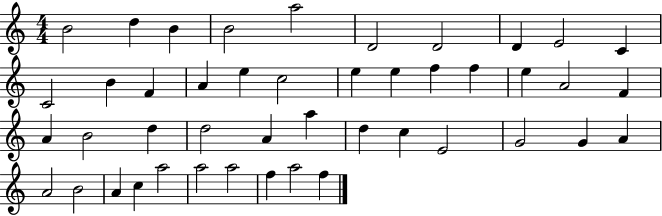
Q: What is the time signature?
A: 4/4